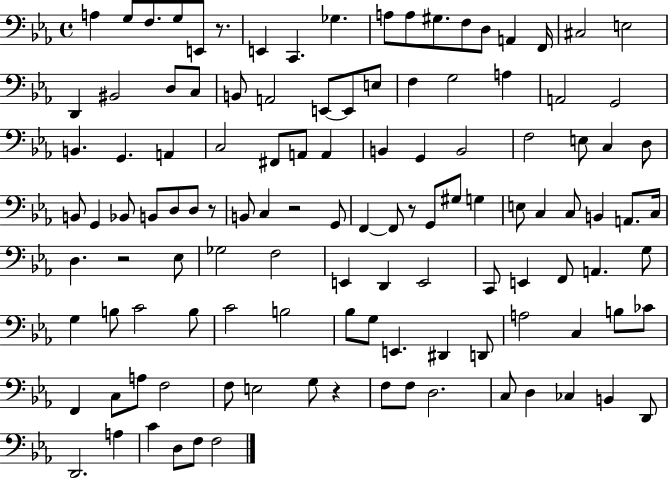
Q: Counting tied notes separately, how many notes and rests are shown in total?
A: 119